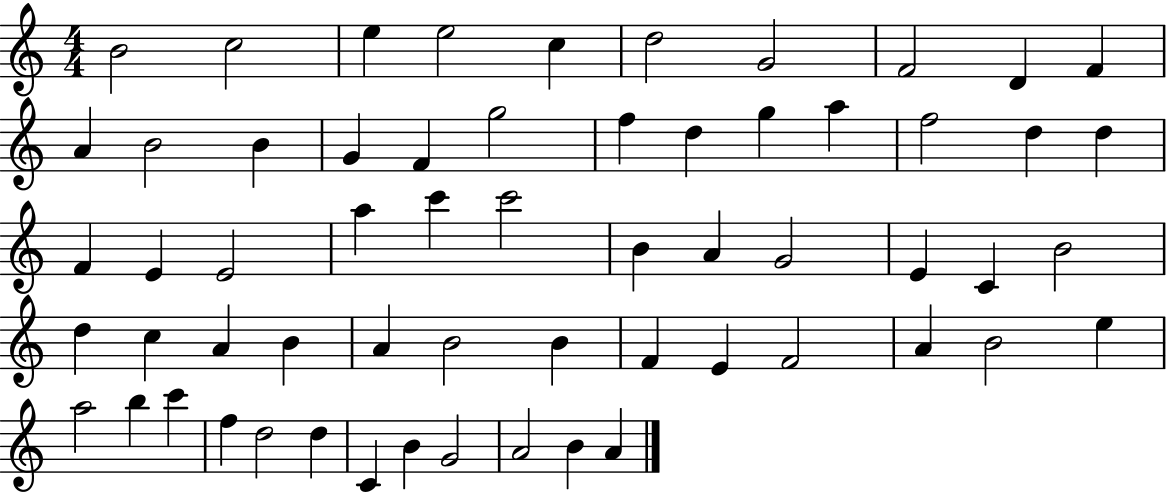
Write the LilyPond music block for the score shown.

{
  \clef treble
  \numericTimeSignature
  \time 4/4
  \key c \major
  b'2 c''2 | e''4 e''2 c''4 | d''2 g'2 | f'2 d'4 f'4 | \break a'4 b'2 b'4 | g'4 f'4 g''2 | f''4 d''4 g''4 a''4 | f''2 d''4 d''4 | \break f'4 e'4 e'2 | a''4 c'''4 c'''2 | b'4 a'4 g'2 | e'4 c'4 b'2 | \break d''4 c''4 a'4 b'4 | a'4 b'2 b'4 | f'4 e'4 f'2 | a'4 b'2 e''4 | \break a''2 b''4 c'''4 | f''4 d''2 d''4 | c'4 b'4 g'2 | a'2 b'4 a'4 | \break \bar "|."
}